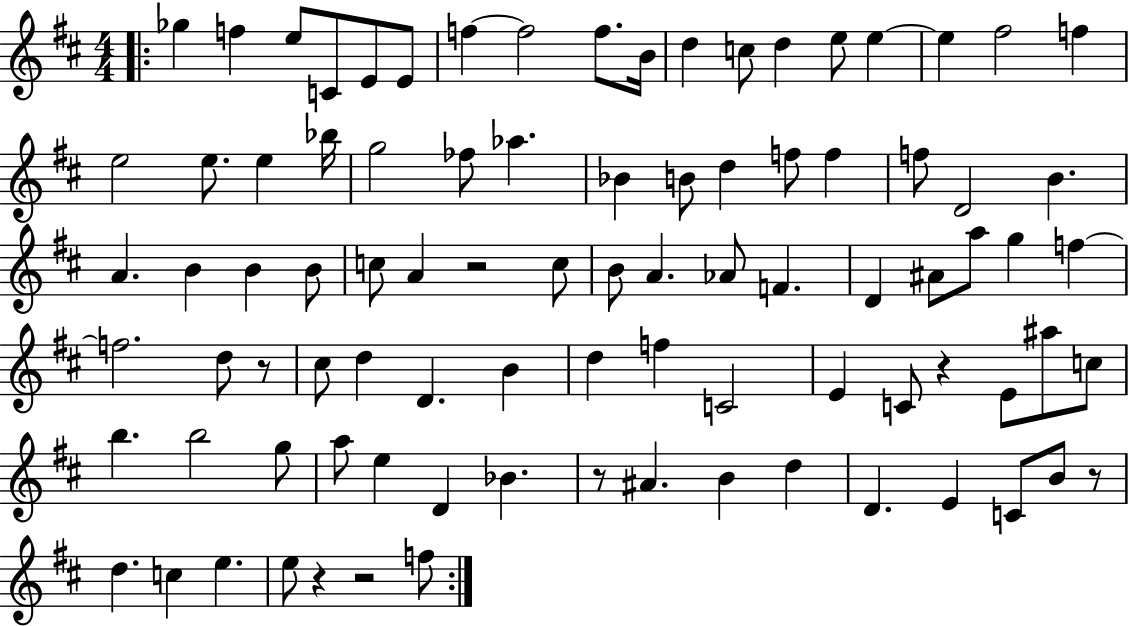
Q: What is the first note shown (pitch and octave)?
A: Gb5